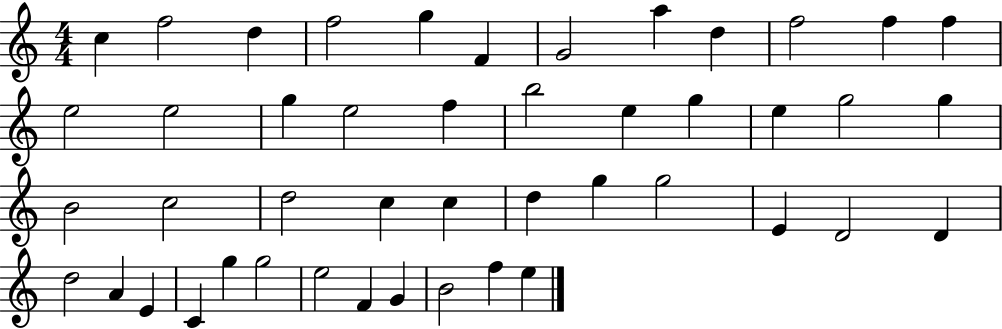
X:1
T:
M:4/4
L:1/8
K:C
c2 f4 d2 | f4 g2 F2 | G4 a2 d2 | f4 f2 f2 |
e4 e4 | g2 e4 f2 | b4 e2 g2 | e2 g4 g2 |
B4 c4 | d4 c2 c2 | d2 g2 g4 | E2 D4 D2 |
d4 A2 E2 | C2 g2 g4 | e4 F2 G2 | B4 f2 e2 |]